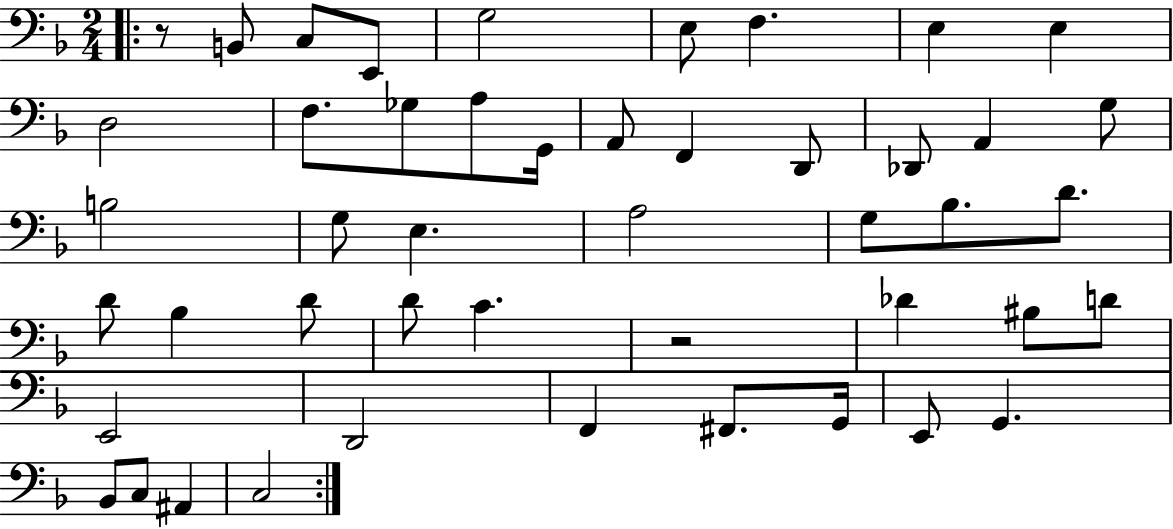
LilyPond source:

{
  \clef bass
  \numericTimeSignature
  \time 2/4
  \key f \major
  \repeat volta 2 { \bar ".|:" r8 b,8 c8 e,8 | g2 | e8 f4. | e4 e4 | \break d2 | f8. ges8 a8 g,16 | a,8 f,4 d,8 | des,8 a,4 g8 | \break b2 | g8 e4. | a2 | g8 bes8. d'8. | \break d'8 bes4 d'8 | d'8 c'4. | r2 | des'4 bis8 d'8 | \break e,2 | d,2 | f,4 fis,8. g,16 | e,8 g,4. | \break bes,8 c8 ais,4 | c2 | }
}